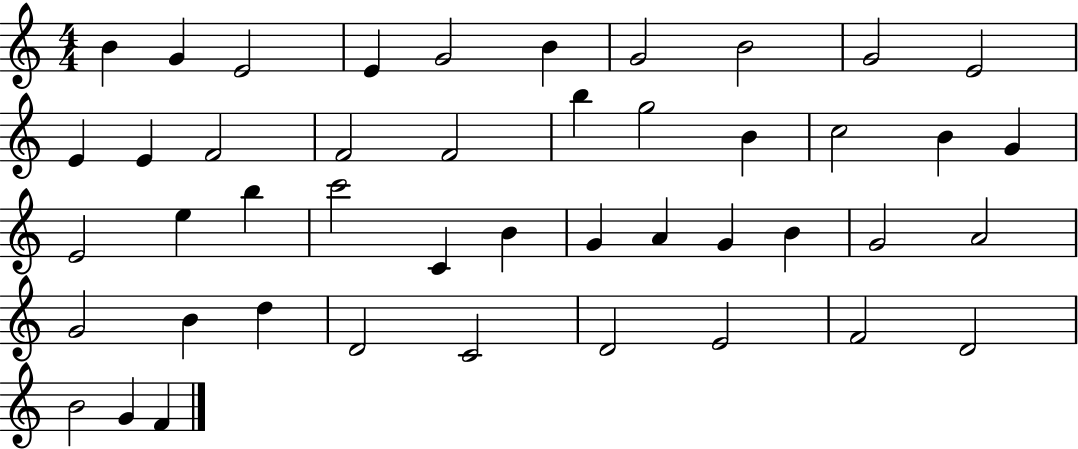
{
  \clef treble
  \numericTimeSignature
  \time 4/4
  \key c \major
  b'4 g'4 e'2 | e'4 g'2 b'4 | g'2 b'2 | g'2 e'2 | \break e'4 e'4 f'2 | f'2 f'2 | b''4 g''2 b'4 | c''2 b'4 g'4 | \break e'2 e''4 b''4 | c'''2 c'4 b'4 | g'4 a'4 g'4 b'4 | g'2 a'2 | \break g'2 b'4 d''4 | d'2 c'2 | d'2 e'2 | f'2 d'2 | \break b'2 g'4 f'4 | \bar "|."
}